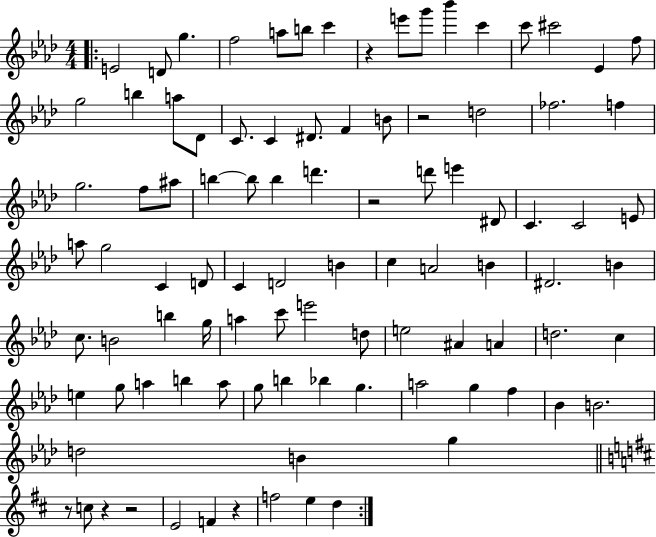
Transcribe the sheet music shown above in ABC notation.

X:1
T:
M:4/4
L:1/8
K:Ab
|: =E4 =D g3 | f4 =a =b c'2 | z2 =e' g' b'2 c'2 | c' ^c'4 E2 f |
g4 =b2 =a D | C3/2 C2 ^D3/2 F2 =B | z4 =d4 | _f6 =f2 |
g6 f ^a | =b2- =b =b2 =d'3 | z4 =d' =e'2 ^D | C3 C4 =E |
=a g4 C2 =D | C2 =D4 =B2 | c2 =A4 =B2 | ^D6 =B2 |
c3/2 =B4 =b2 g/2 | =a2 c' =e'4 =d | =e4 ^A2 =A2 | =d6 c2 |
=e2 g =a2 =b2 =a | g =b2 _b2 g3 | =a4 g2 f2 | B2 =B6 |
=d4 =B2 g2 ||
K:D
z =c z2 z4 | E4 =F2 z2 | =f4 e2 d2 :|